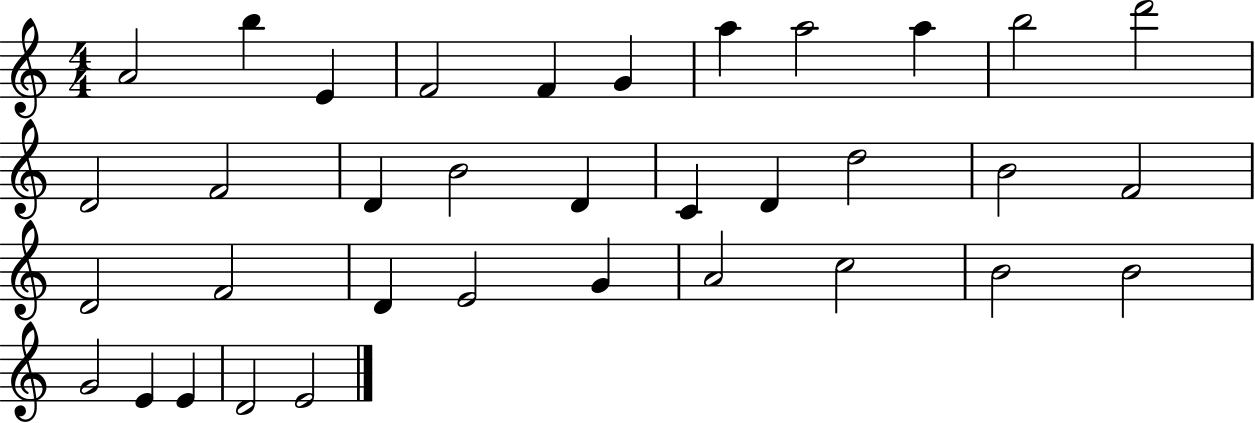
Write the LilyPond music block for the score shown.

{
  \clef treble
  \numericTimeSignature
  \time 4/4
  \key c \major
  a'2 b''4 e'4 | f'2 f'4 g'4 | a''4 a''2 a''4 | b''2 d'''2 | \break d'2 f'2 | d'4 b'2 d'4 | c'4 d'4 d''2 | b'2 f'2 | \break d'2 f'2 | d'4 e'2 g'4 | a'2 c''2 | b'2 b'2 | \break g'2 e'4 e'4 | d'2 e'2 | \bar "|."
}